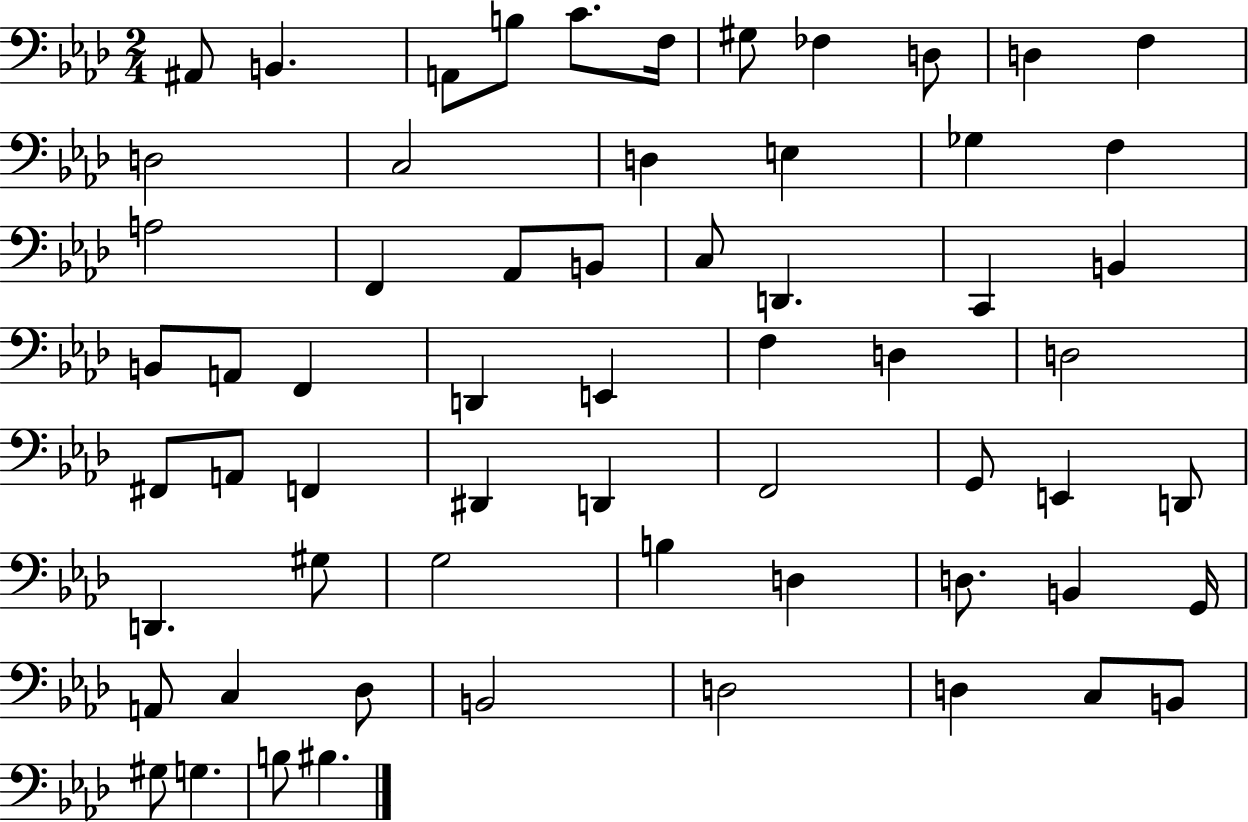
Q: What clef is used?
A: bass